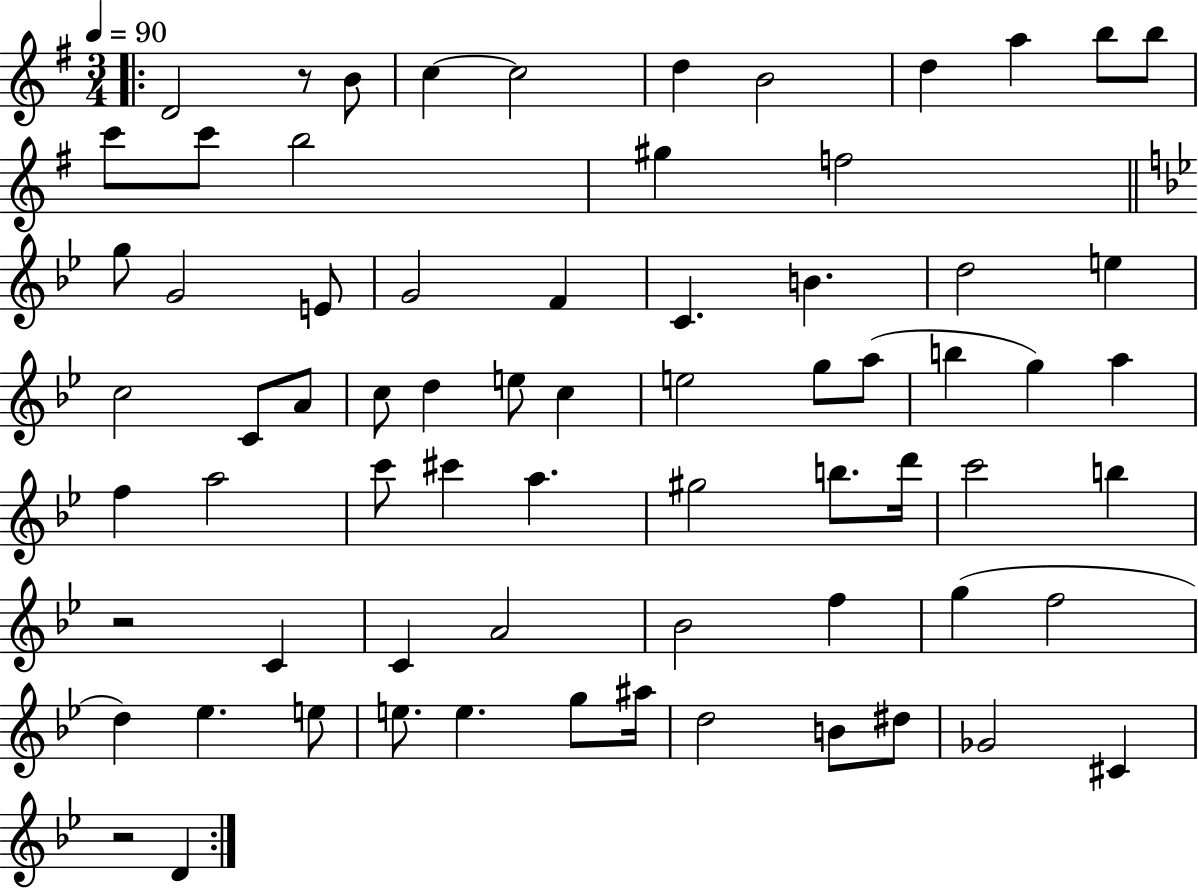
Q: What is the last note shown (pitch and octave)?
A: D4